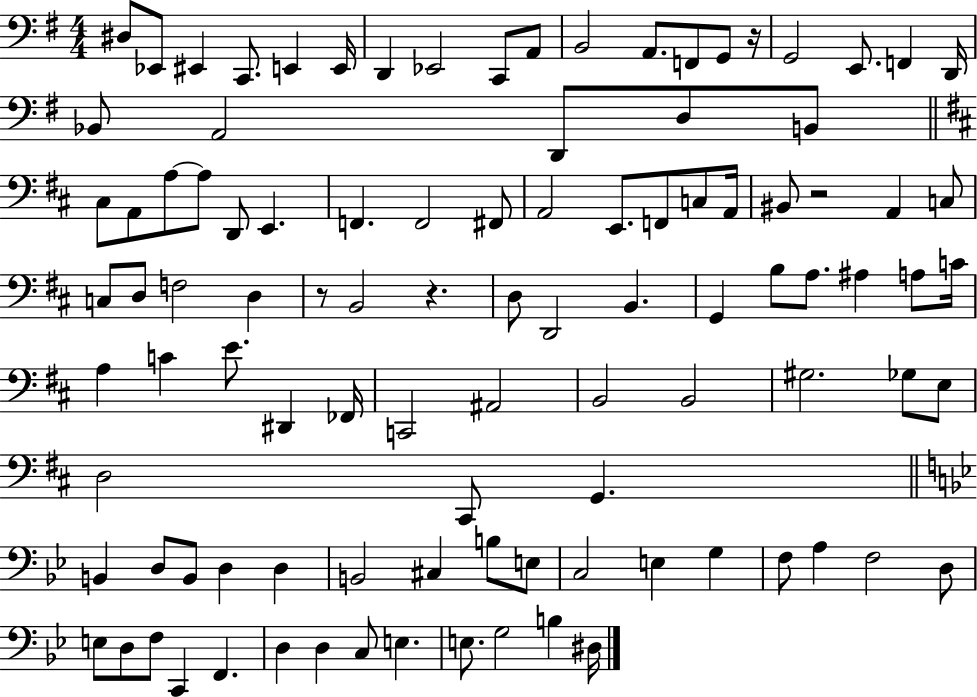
X:1
T:
M:4/4
L:1/8
K:G clef=bass
^D, _E,, ^E,,2 C,,3/2 =E,,2 =E,,/2 | D,,2 _E,,4 C,, A,, | B,,4 A,,3/2 =F,, G,, z/2 | G,,4 E,,3/2 =F,,2 D,,/2 |
_B,, A,,4 D,, D, =B,, ||
K:D clef=bass
C, A,, A,- A, D,, E,,3 | =F,,3 =F,,4 ^F,, | A,,4 E,,3/2 =F,, =C, A,,/2 | ^B,, z4 A,,2 =C, |
=C, D, =F,4 D,2 | z B,,4 z3 | D, D,,4 B,,3 | G,,2 B, A,3/2 ^A,2 =A, =C/2 |
A,2 =C2 E3/2 ^D,,2 _F,,/2 | =C,,4 ^A,,4 | B,,4 B,,4 | ^G,6 _G, E, |
D,4 C,, G,,3 ||
K:Bb clef=bass
=B,,2 D, =B,, D,2 D,2 | =B,,4 ^C,2 =B, =E, | C,4 =E,2 G,2 | F, A,2 F,4 D, |
=E, D, F, C,,2 F,,3 | D,2 D,2 C, =E,3 | =E,3/2 G,4 =B,2 ^D,/2 |]